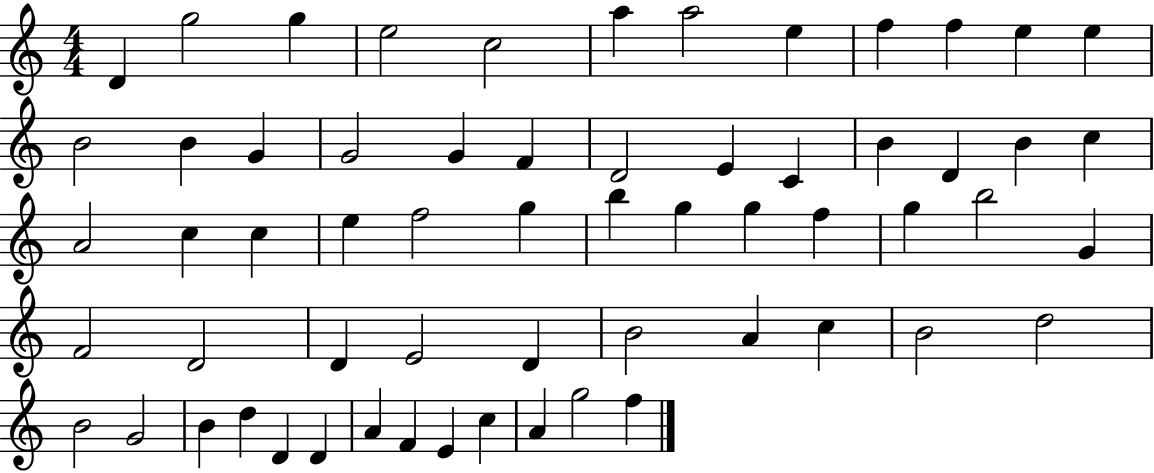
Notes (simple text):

D4/q G5/h G5/q E5/h C5/h A5/q A5/h E5/q F5/q F5/q E5/q E5/q B4/h B4/q G4/q G4/h G4/q F4/q D4/h E4/q C4/q B4/q D4/q B4/q C5/q A4/h C5/q C5/q E5/q F5/h G5/q B5/q G5/q G5/q F5/q G5/q B5/h G4/q F4/h D4/h D4/q E4/h D4/q B4/h A4/q C5/q B4/h D5/h B4/h G4/h B4/q D5/q D4/q D4/q A4/q F4/q E4/q C5/q A4/q G5/h F5/q